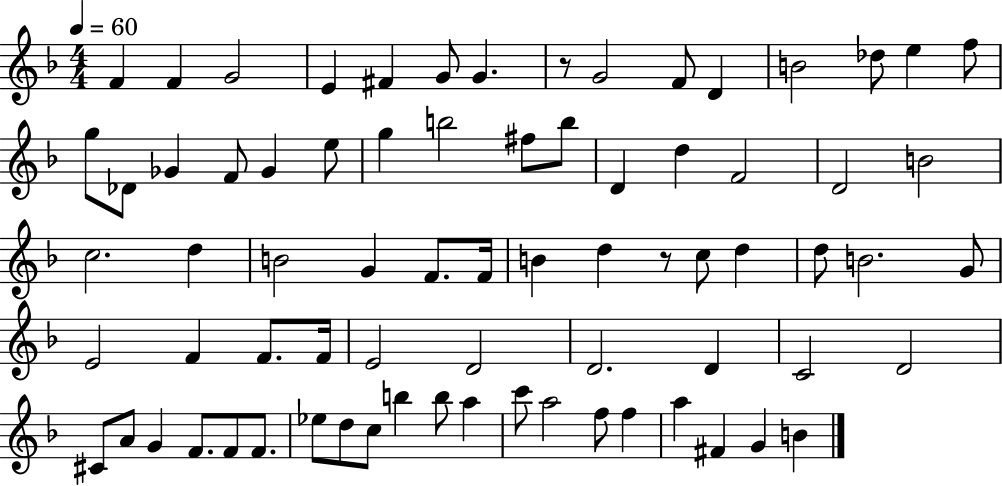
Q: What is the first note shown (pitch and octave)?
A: F4